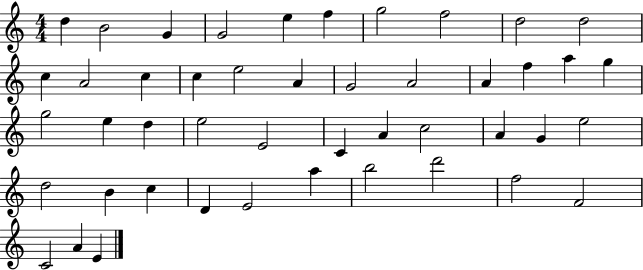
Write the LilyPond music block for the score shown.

{
  \clef treble
  \numericTimeSignature
  \time 4/4
  \key c \major
  d''4 b'2 g'4 | g'2 e''4 f''4 | g''2 f''2 | d''2 d''2 | \break c''4 a'2 c''4 | c''4 e''2 a'4 | g'2 a'2 | a'4 f''4 a''4 g''4 | \break g''2 e''4 d''4 | e''2 e'2 | c'4 a'4 c''2 | a'4 g'4 e''2 | \break d''2 b'4 c''4 | d'4 e'2 a''4 | b''2 d'''2 | f''2 f'2 | \break c'2 a'4 e'4 | \bar "|."
}